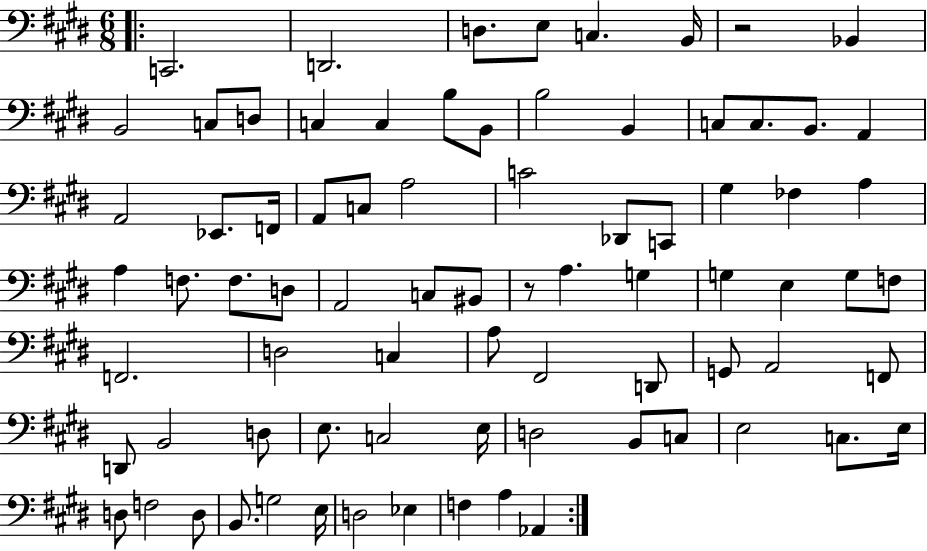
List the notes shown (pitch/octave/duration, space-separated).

C2/h. D2/h. D3/e. E3/e C3/q. B2/s R/h Bb2/q B2/h C3/e D3/e C3/q C3/q B3/e B2/e B3/h B2/q C3/e C3/e. B2/e. A2/q A2/h Eb2/e. F2/s A2/e C3/e A3/h C4/h Db2/e C2/e G#3/q Fb3/q A3/q A3/q F3/e. F3/e. D3/e A2/h C3/e B#2/e R/e A3/q. G3/q G3/q E3/q G3/e F3/e F2/h. D3/h C3/q A3/e F#2/h D2/e G2/e A2/h F2/e D2/e B2/h D3/e E3/e. C3/h E3/s D3/h B2/e C3/e E3/h C3/e. E3/s D3/e F3/h D3/e B2/e. G3/h E3/s D3/h Eb3/q F3/q A3/q Ab2/q